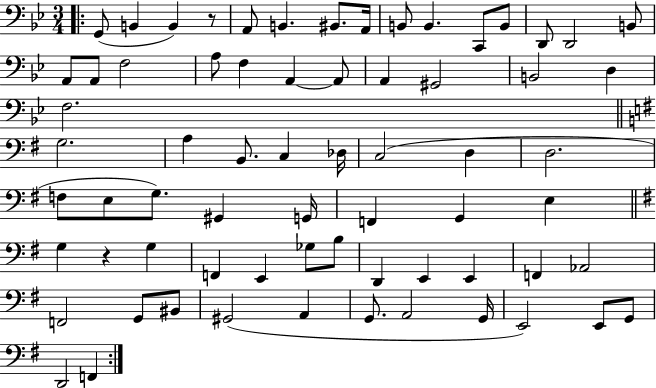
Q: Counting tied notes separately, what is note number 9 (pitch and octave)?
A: B2